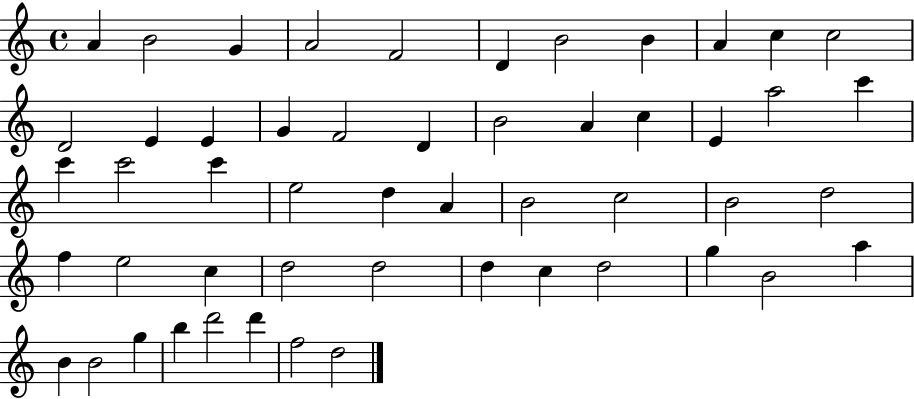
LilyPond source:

{
  \clef treble
  \time 4/4
  \defaultTimeSignature
  \key c \major
  a'4 b'2 g'4 | a'2 f'2 | d'4 b'2 b'4 | a'4 c''4 c''2 | \break d'2 e'4 e'4 | g'4 f'2 d'4 | b'2 a'4 c''4 | e'4 a''2 c'''4 | \break c'''4 c'''2 c'''4 | e''2 d''4 a'4 | b'2 c''2 | b'2 d''2 | \break f''4 e''2 c''4 | d''2 d''2 | d''4 c''4 d''2 | g''4 b'2 a''4 | \break b'4 b'2 g''4 | b''4 d'''2 d'''4 | f''2 d''2 | \bar "|."
}